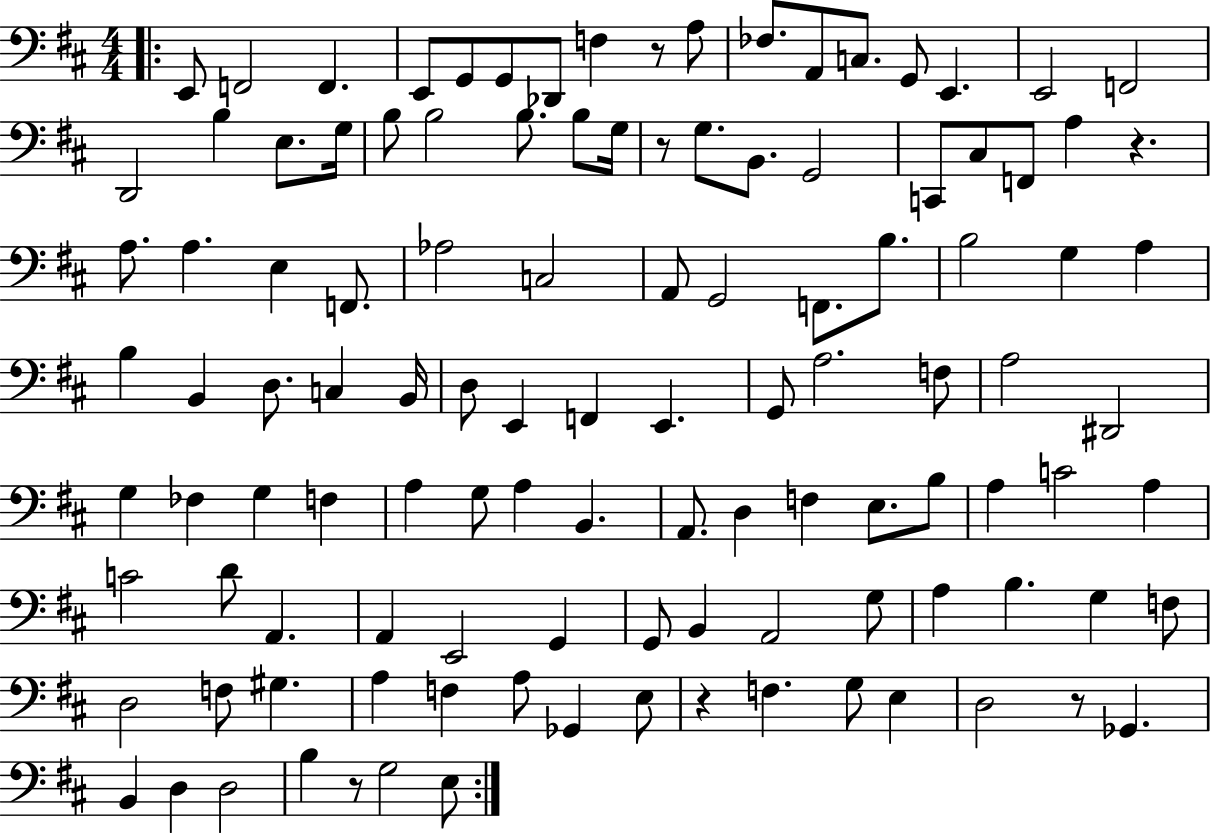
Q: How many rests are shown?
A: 6